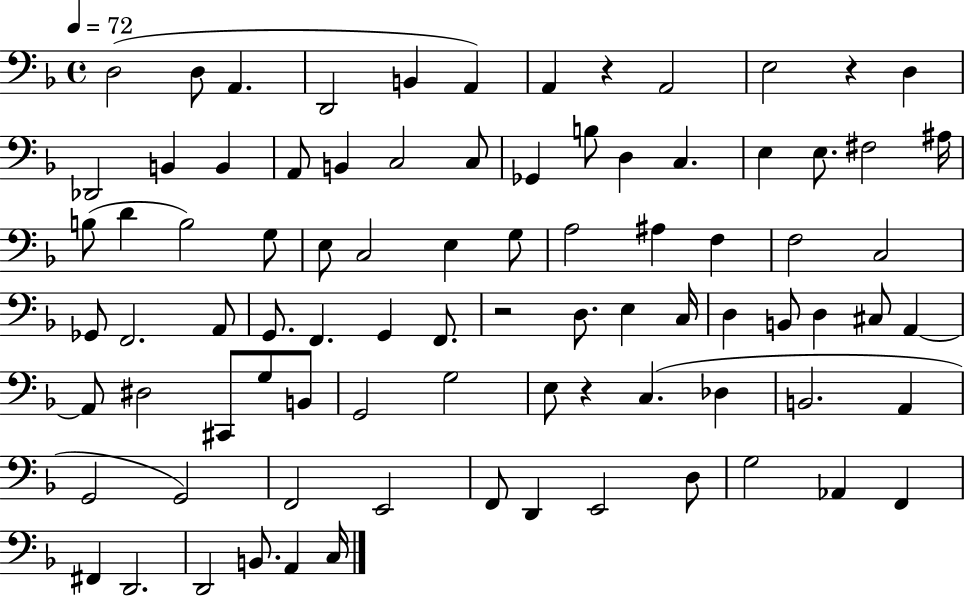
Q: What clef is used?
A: bass